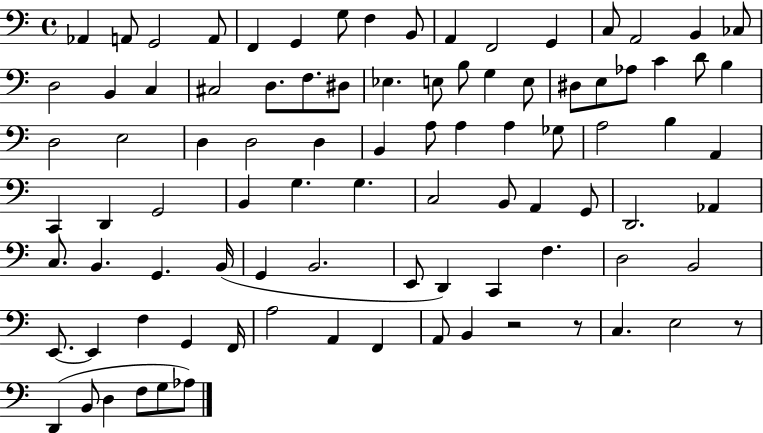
{
  \clef bass
  \time 4/4
  \defaultTimeSignature
  \key c \major
  aes,4 a,8 g,2 a,8 | f,4 g,4 g8 f4 b,8 | a,4 f,2 g,4 | c8 a,2 b,4 ces8 | \break d2 b,4 c4 | cis2 d8. f8. dis8 | ees4. e8 b8 g4 e8 | dis8 e8 aes8 c'4 d'8 b4 | \break d2 e2 | d4 d2 d4 | b,4 a8 a4 a4 ges8 | a2 b4 a,4 | \break c,4 d,4 g,2 | b,4 g4. g4. | c2 b,8 a,4 g,8 | d,2. aes,4 | \break c8. b,4. g,4. b,16( | g,4 b,2. | e,8 d,4) c,4 f4. | d2 b,2 | \break e,8.~ e,4 f4 g,4 f,16 | a2 a,4 f,4 | a,8 b,4 r2 r8 | c4. e2 r8 | \break d,4( b,8 d4 f8 g8 aes8) | \bar "|."
}